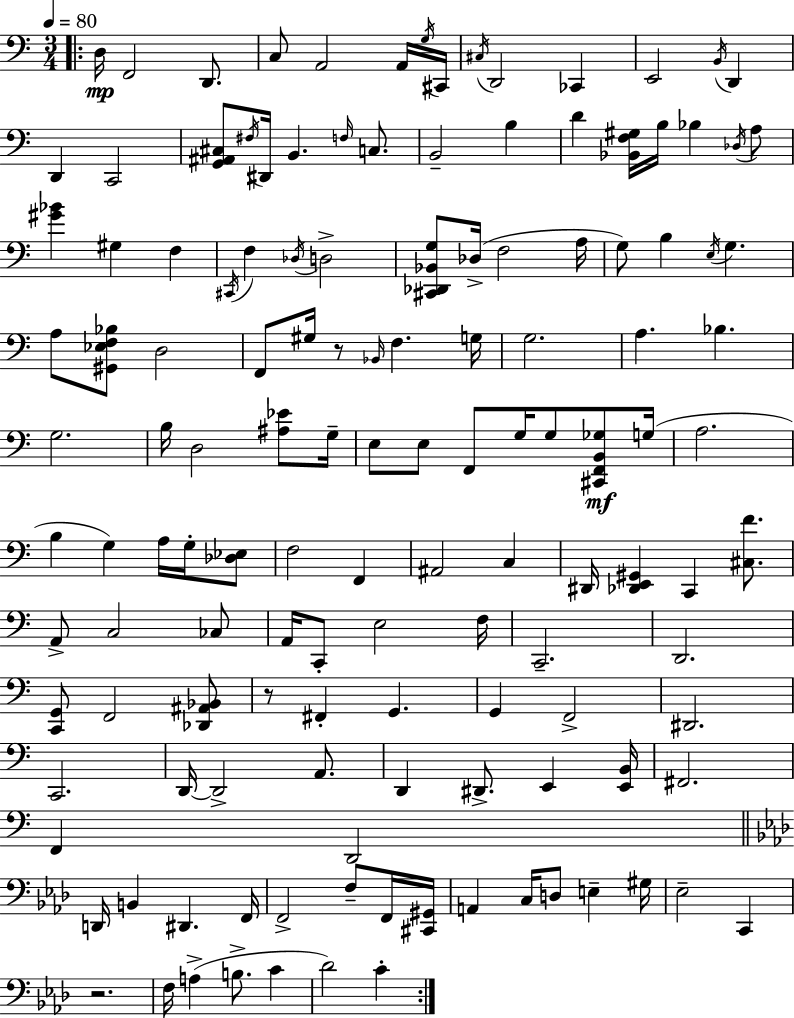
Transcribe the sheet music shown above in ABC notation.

X:1
T:
M:3/4
L:1/8
Q:1/4=80
K:Am clef=bass
|: !mp!D,/2 F,,4 D,,3/2 | C, A,,4 A,,/2 {/G,/2} ^C,,/2 | {/^C,/2} D,,4 _C,,2 | E,,4 {/B,,/2} D,,2 |
D,,2 C,,4 | [G,,^A,,^C,] {/^F,/2} ^D,,/2 B,,3 {=F,/2} =C,3/2 | !tenuto!B,,4 B,2 | D2 [_B,,F,^G,]/2 =B,/2 _B,2 {/_D,/2} A, |
[^G_B]2 ^G,2 F,2 | {/^C,,/2} F,2 {/_D,/2} !accent!=D,4 | [^C,,_D,,_B,,G,] (!accent!_D,/2 F,4 A,/2 | G,) B,2 {/E,/2} G,3 |
A, [^G,,_E,F,_B,] D,4 | F,, ^G,/2 z {_B,,/2} F,3 =G,/2 | G,6 | A,3 _B,3 |
G,6 | B,/2 D,4 [^A,_E] !tenuto!G,/2 | E, E, F,, G,/2 G, !mf![^C,,F,,B,,_G,] (=G,/2 | A,6 |
B,2 G,2) A,/2 .G,/2 [_D,_E,] | F,4 F,,2 | ^A,,4 C,2 | ^D,,/2 [_D,,E,,^G,,]2 C,,2 [^C,F]3/2 |
!accent!A,, C,4 _C, | A,,/2 .C,, E,4 F,/2 | !tenuto!C,,6 | D,,6 |
[C,,G,,] F,,4 [_D,,^A,,_B,,] | z .^F,,2 G,,3 | G,,2 !accent!F,,4 | ^D,,6 |
C,,6 | D,,/2- !accent!D,,4 A,,3/2 | D,,2 !accent!^D,,3/2 E,,2 [E,,B,,]/2 | ^F,,6 |
F,,2 D,,4 ||
K:Ab clef=bass
=D,,/2 =B,,2 ^D,,3 F,,/2 | !accent!F,,4 !tenuto!F, F,,/2 [^C,,^G,,]/2 | =A,,2 C,/2 =D, !tenuto!=E,2 ^G,/2 | !tenuto!E,4 C,,2 |
z6 | F,/2 (!accent!=A,2 !accent!=B,3/2 C2 | D4) .C2 :|